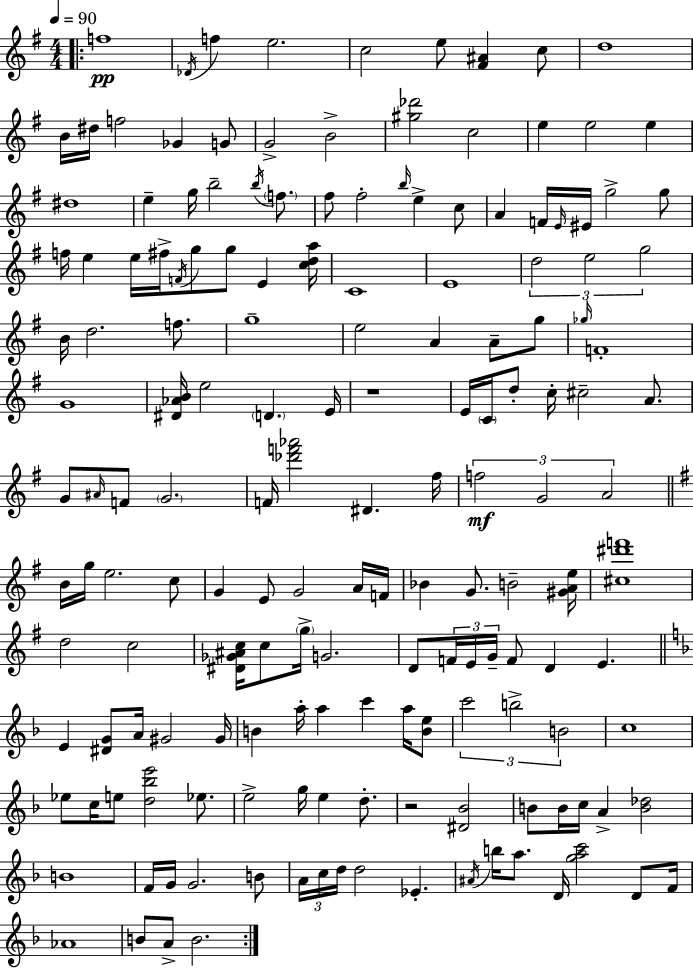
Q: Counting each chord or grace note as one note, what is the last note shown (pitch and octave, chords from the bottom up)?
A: B4